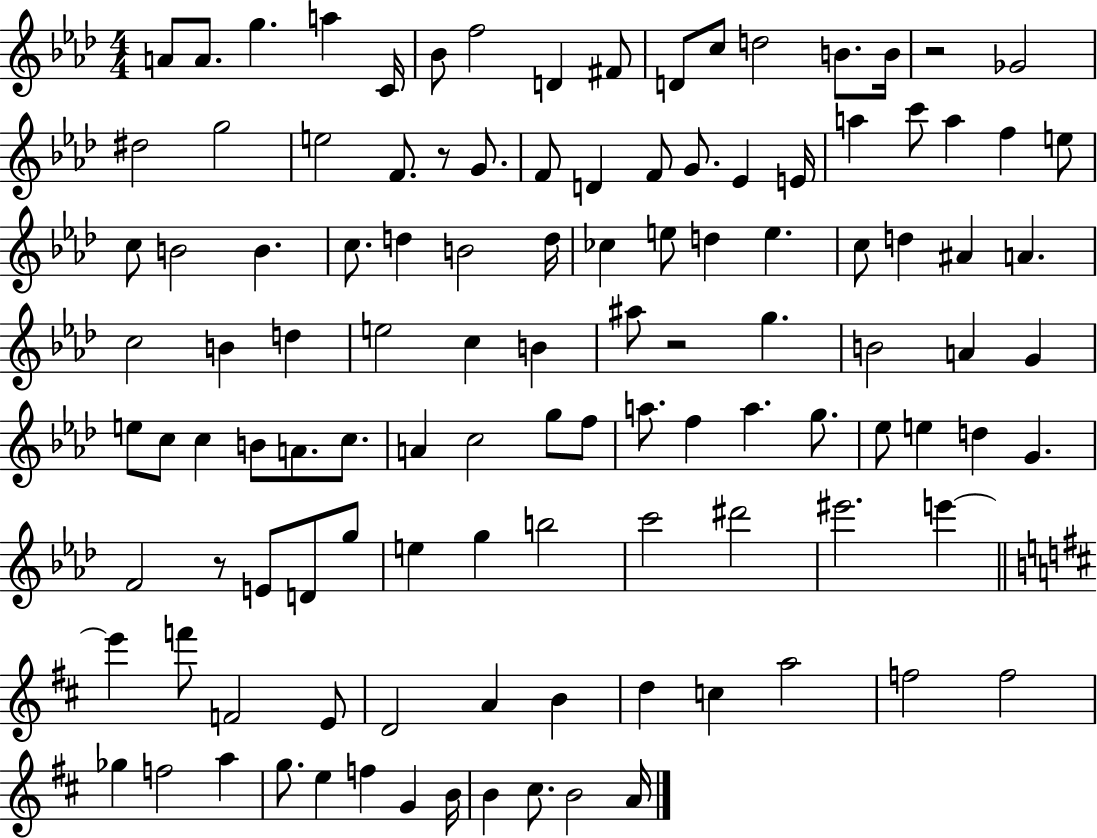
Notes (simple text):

A4/e A4/e. G5/q. A5/q C4/s Bb4/e F5/h D4/q F#4/e D4/e C5/e D5/h B4/e. B4/s R/h Gb4/h D#5/h G5/h E5/h F4/e. R/e G4/e. F4/e D4/q F4/e G4/e. Eb4/q E4/s A5/q C6/e A5/q F5/q E5/e C5/e B4/h B4/q. C5/e. D5/q B4/h D5/s Cb5/q E5/e D5/q E5/q. C5/e D5/q A#4/q A4/q. C5/h B4/q D5/q E5/h C5/q B4/q A#5/e R/h G5/q. B4/h A4/q G4/q E5/e C5/e C5/q B4/e A4/e. C5/e. A4/q C5/h G5/e F5/e A5/e. F5/q A5/q. G5/e. Eb5/e E5/q D5/q G4/q. F4/h R/e E4/e D4/e G5/e E5/q G5/q B5/h C6/h D#6/h E#6/h. E6/q E6/q F6/e F4/h E4/e D4/h A4/q B4/q D5/q C5/q A5/h F5/h F5/h Gb5/q F5/h A5/q G5/e. E5/q F5/q G4/q B4/s B4/q C#5/e. B4/h A4/s